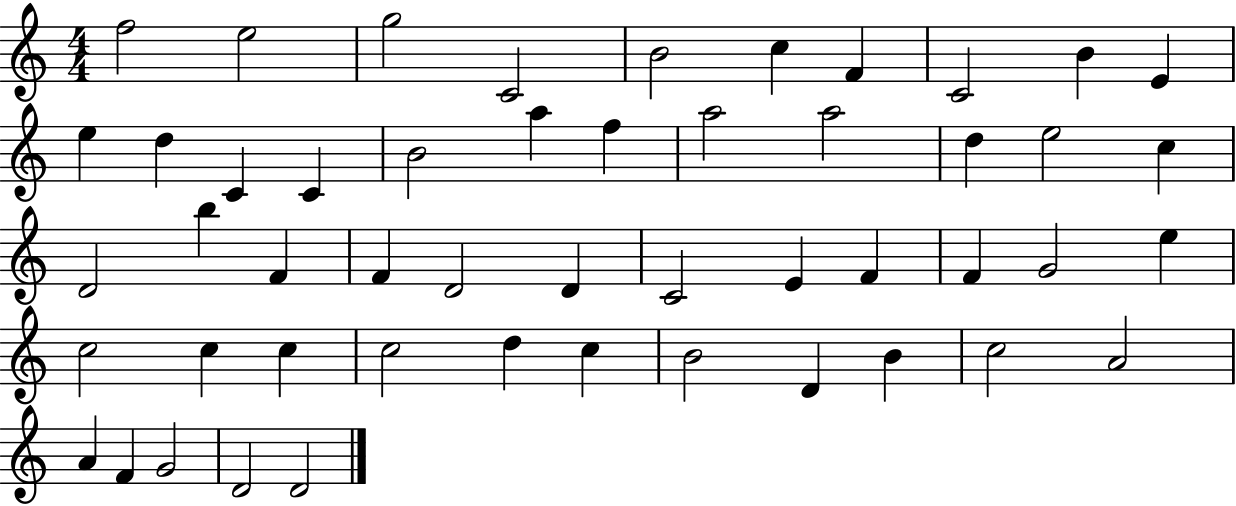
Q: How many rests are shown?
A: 0